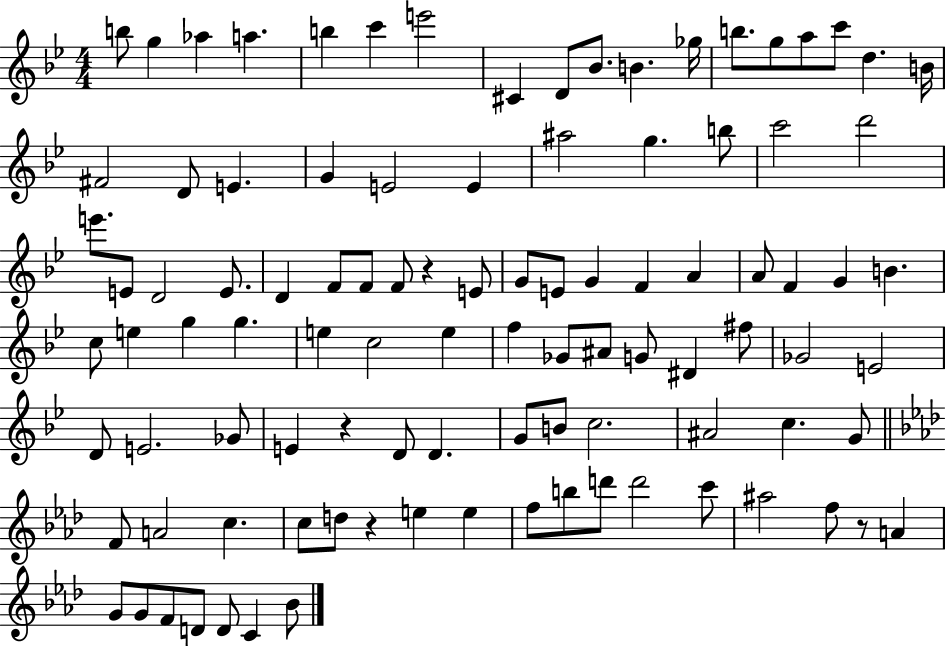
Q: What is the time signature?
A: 4/4